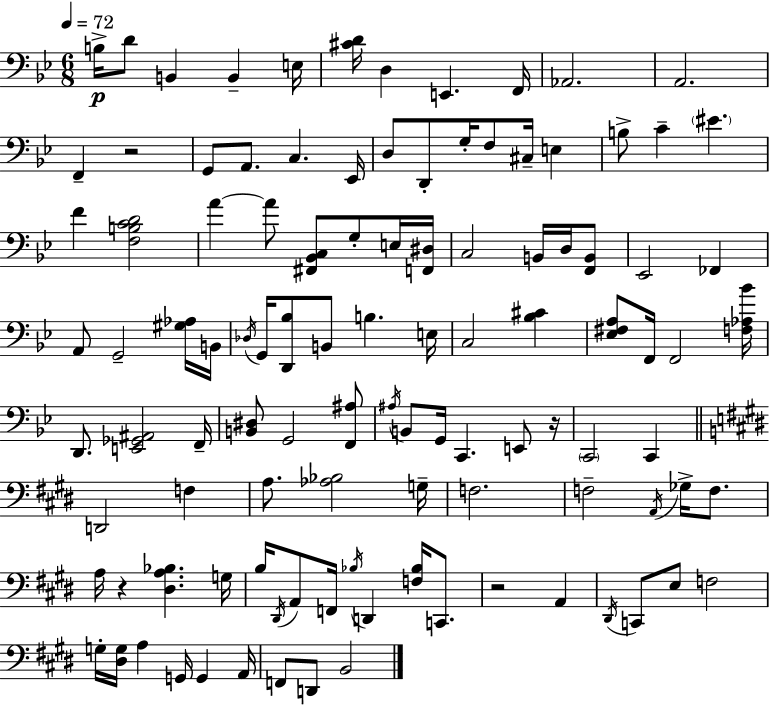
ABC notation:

X:1
T:
M:6/8
L:1/8
Q:1/4=72
K:Gm clef=bass
!p!!accent!=B,/2 D =B,,2 !tenuto!=B,,2 =E,/2 | [^CD]/2 D,2 =E,,3 F,,/2 | _A,,6 | A,,6 |
!tenuto!F,,2 z4 | G,, A,,3/2 C,3 E,,/2 | D, .D,, .G,/2 F, !tenuto!^C,/2 =E,2 | !accent!=B, !tenuto!C2 ^E3 |
F2 [F,=B,CD]4 | A2- A [^F,,B,,C,] .G, =E,/2 [=F,,^D,]/2 | C,4 =B,,/2 D,/2 [F,,=B,,] | E,,4 _F,,2 |
A,, !tenuto!G,,4 [^G,_A,]/2 =B,,/2 | {/_D,/2} G,,/2 [=D,,B,] =B,, =B,3 =E,/2 | C,4 [B,^C]2 | [E,^F,A,] =F,,/2 =F,,4 [=F,_A,B]/2 |
D,,3/2 [=E,,_G,,^A,,]4 !tenuto!F,,/2 | [=B,,^D,] G,,4 [F,,^A,] | {/^A,/2} =B,, G,,/2 C,,3 =E,, z/2 | C,,4 C,,2 ||
K:E clef=bass
=D,,4 =F,2 | A,3/2 [_A,_B,]4 !tenuto!=G,/2 | =F,6 | !tenuto!=F,4 {/A,,/2} !accent!_G,/2 =F,3/2 |
A,/2 z2 [D,A,_B,]3 =G,/2 | B,/2 {/D,,/2} A,, =F,,/2 {/_B,/2} =D,,2 [=F,_B,]/2 =C,,3/2 | z4 A,,2 | {/D,,/2} =C,, E, =F,4 |
.=G,/2 [D,=G,]/2 A,2 =G,,/2 =G,,2 A,,/2 | =F,, =D,, B,,4 |]